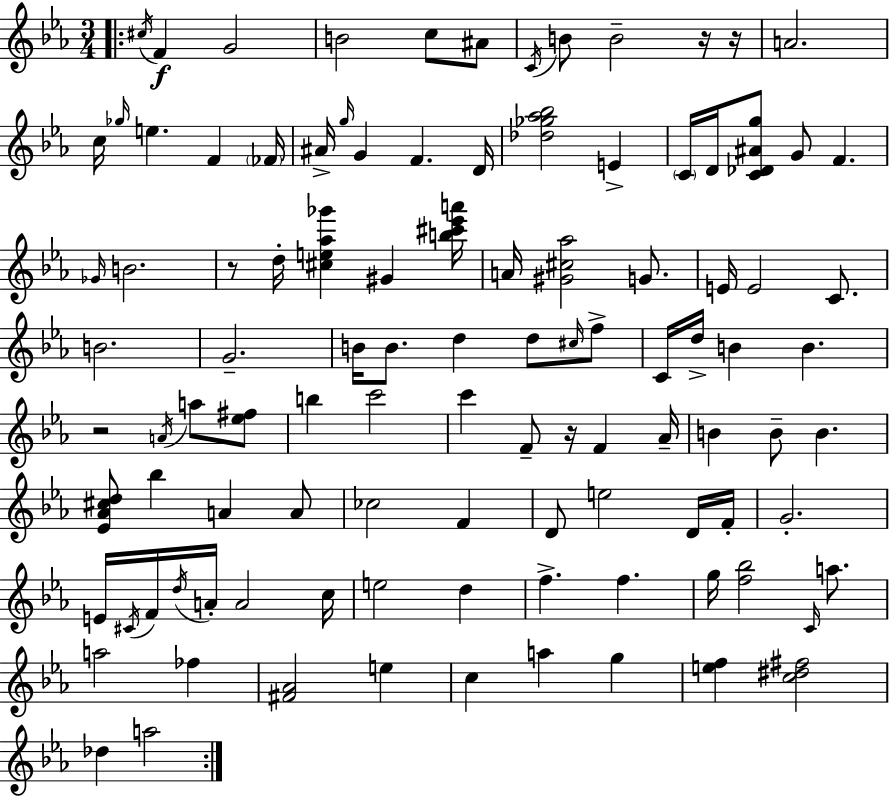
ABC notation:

X:1
T:
M:3/4
L:1/8
K:Eb
|: {/^c/2} !f!F2 G4 | =B4 c ^A | {/C/2} =B !tenuto!=B4 z/2 z/2 | =A6 |
c/2 {_g/2} =e3 F2 _F/2 | !accent!^A/2 {g/2} G2 F3 D/2 | [_d_gab]4 !accent!=E2 | C/2 D/2 [C_D^Ag] G F3 |
{_G/2} =B6 | z .d/2 [^c=ea_g']2 ^G2 [=b^c'_e'=a']/2 | =A/2 [^G^c_a]4 =G3/2 | =E/2 =E4 C3/2 |
=B6 | !tenuto!G6 | =B/2 =B3/2 d2 d {^c/2} !accent!f | C/2 !accent!d/2 =B2 =B3 |
z4 {/=A/2} =a [e^f] | =b2 c'4 | c'2 !tenuto!F z/2 F2 !tenuto!A/2 | =B2 !tenuto!=B =B3 |
[EA^cd] b2 =A2 =A | _c4 F2 | D =e4 D/2 .F/2 | .G6 |
=E/2 {/^C/2} F/2 {/d/2} .=A/2 =A4 =c/2 | =e4 d2 | !accent!f3 f3 | g/2 [fb]4 {C/2} =a3/2 |
=a4 _f2 | [^FA]4 =e2 | c2 =a2 g2 | [=ef]2 [c^d^f]4 |
_d2 =a4 :|